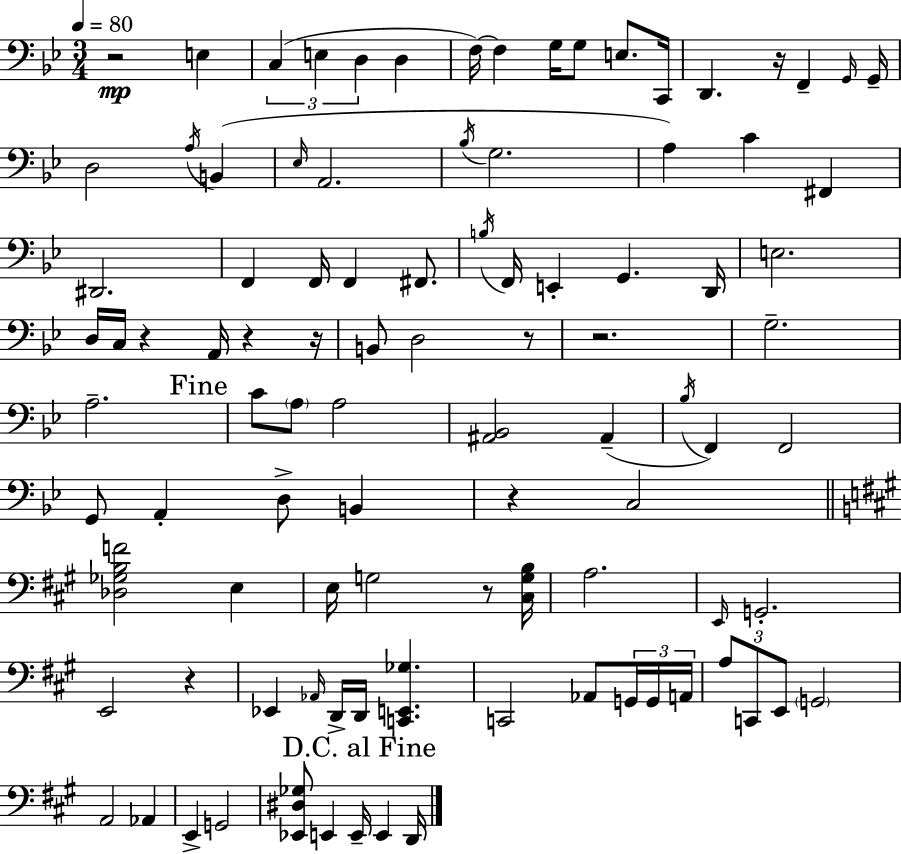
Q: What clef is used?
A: bass